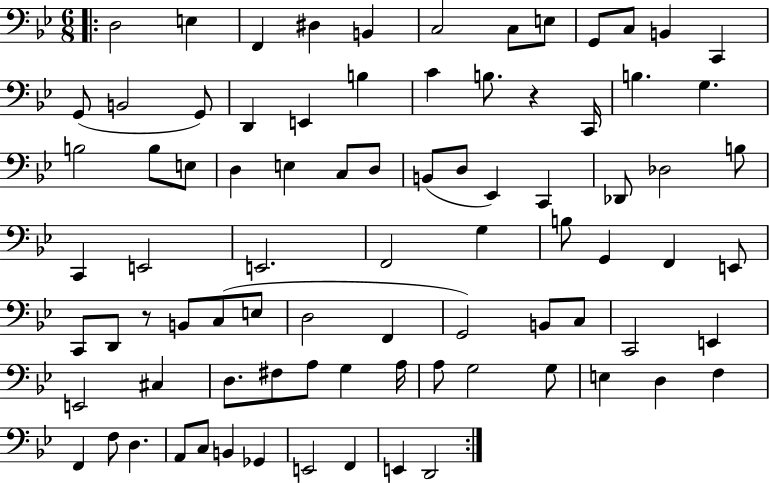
{
  \clef bass
  \numericTimeSignature
  \time 6/8
  \key bes \major
  \repeat volta 2 { \bar ".|:" d2 e4 | f,4 dis4 b,4 | c2 c8 e8 | g,8 c8 b,4 c,4 | \break g,8( b,2 g,8) | d,4 e,4 b4 | c'4 b8. r4 c,16 | b4. g4. | \break b2 b8 e8 | d4 e4 c8 d8 | b,8( d8 ees,4) c,4 | des,8 des2 b8 | \break c,4 e,2 | e,2. | f,2 g4 | b8 g,4 f,4 e,8 | \break c,8 d,8 r8 b,8 c8( e8 | d2 f,4 | g,2) b,8 c8 | c,2 e,4 | \break e,2 cis4 | d8. fis8 a8 g4 a16 | a8 g2 g8 | e4 d4 f4 | \break f,4 f8 d4. | a,8 c8 b,4 ges,4 | e,2 f,4 | e,4 d,2 | \break }
}